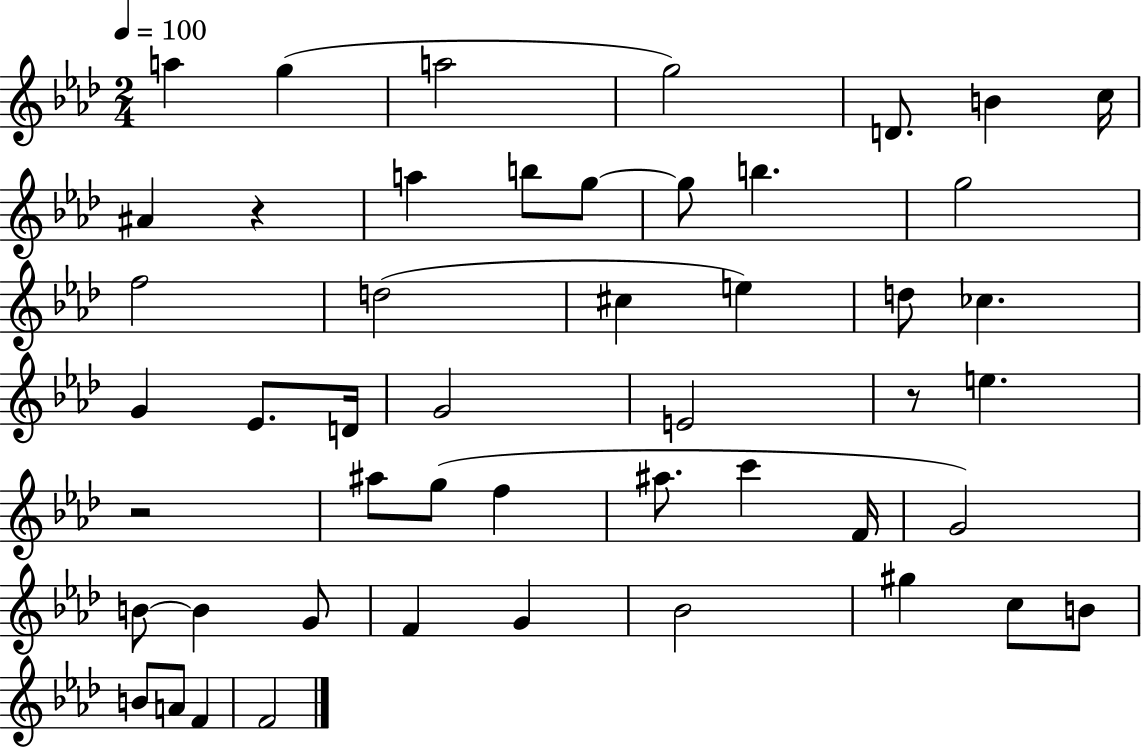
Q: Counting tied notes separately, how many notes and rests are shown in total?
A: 49